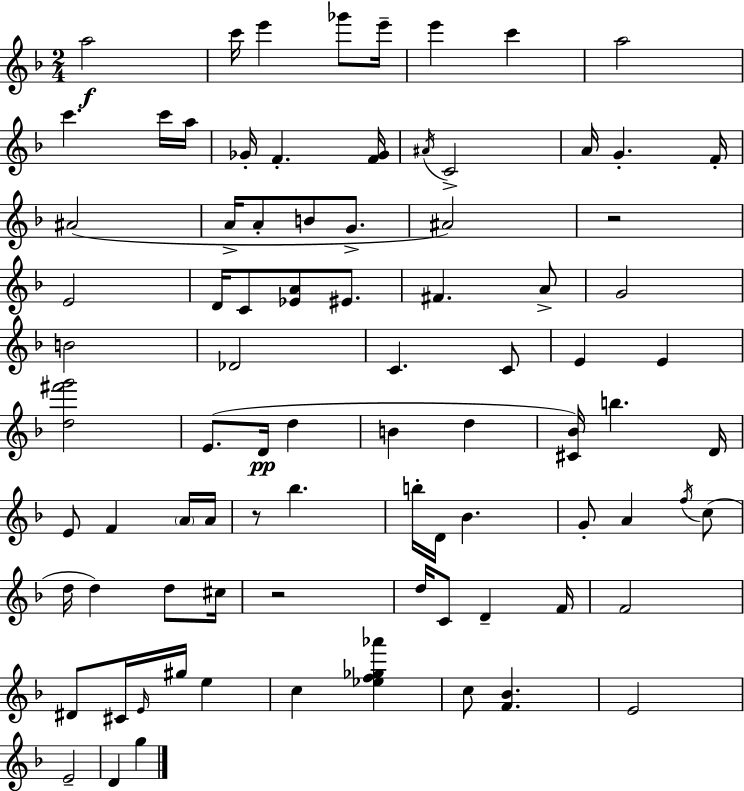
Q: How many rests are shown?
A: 3